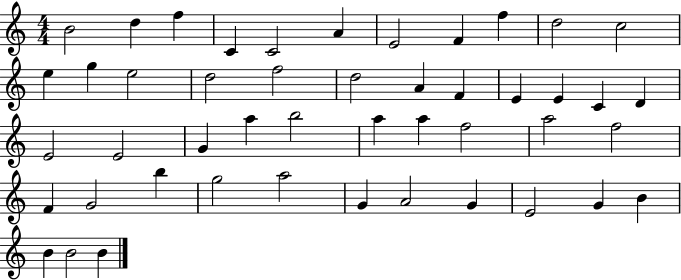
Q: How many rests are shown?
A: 0